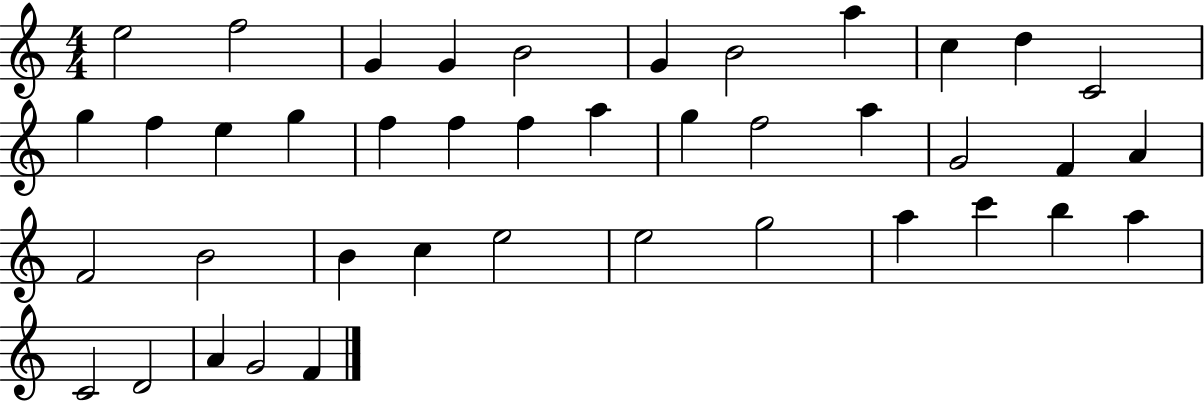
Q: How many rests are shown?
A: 0